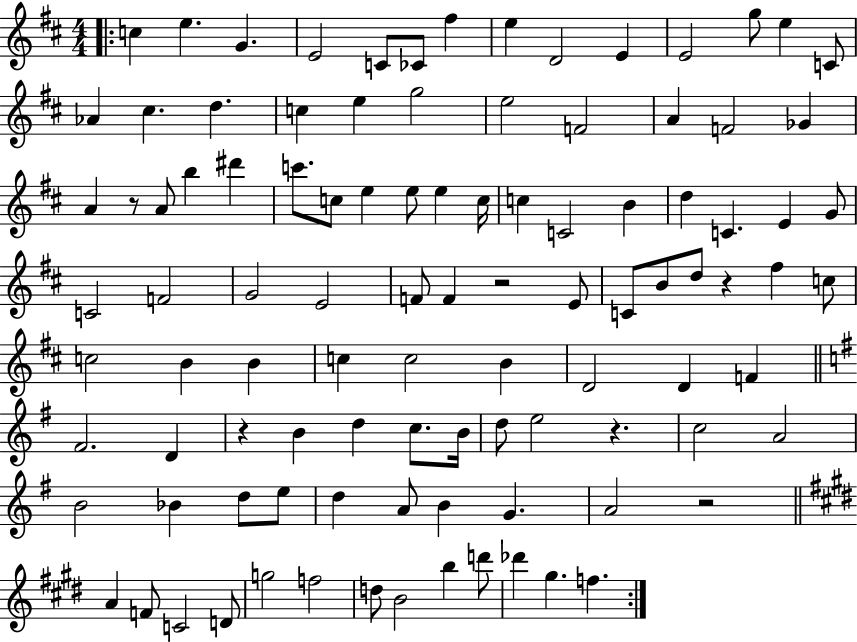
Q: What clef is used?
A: treble